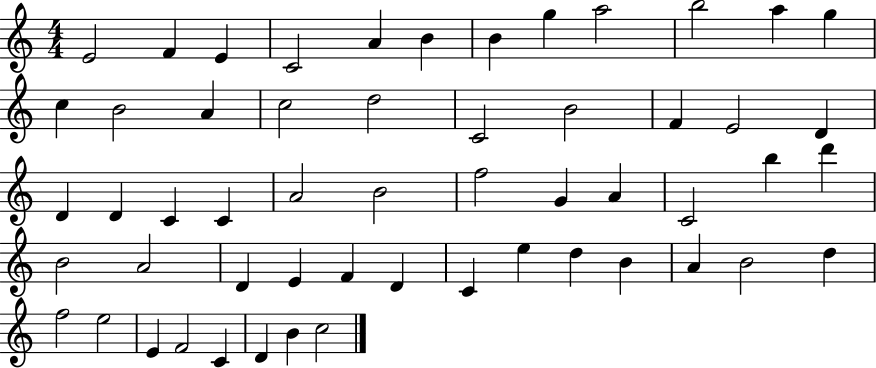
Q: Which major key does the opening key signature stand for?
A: C major